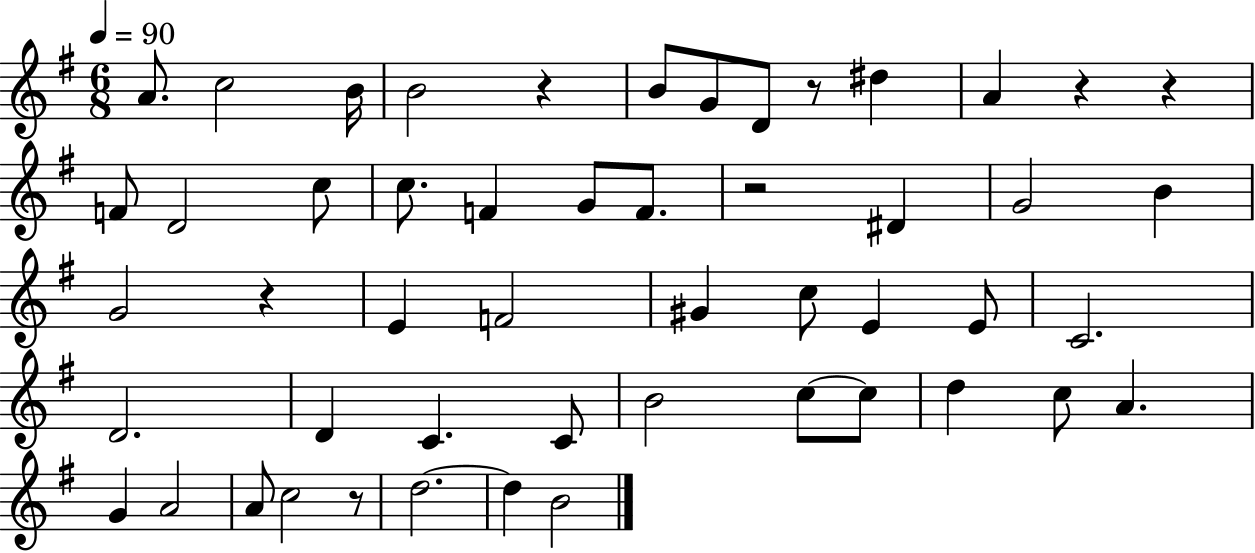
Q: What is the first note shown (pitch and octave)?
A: A4